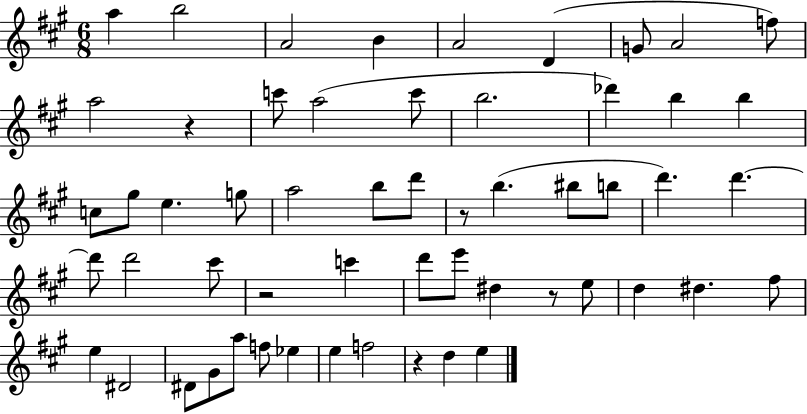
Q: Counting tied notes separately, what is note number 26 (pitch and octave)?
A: B#5